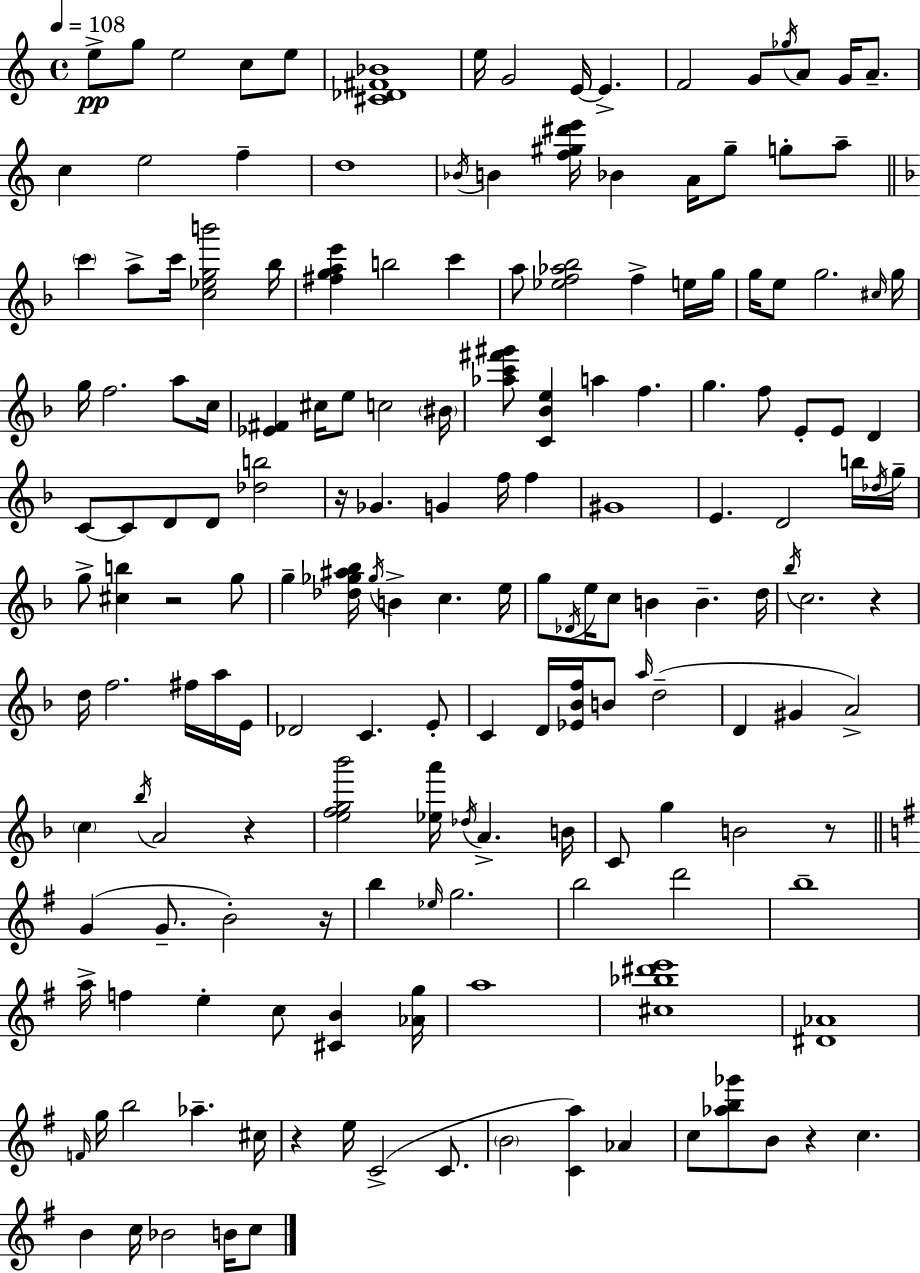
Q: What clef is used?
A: treble